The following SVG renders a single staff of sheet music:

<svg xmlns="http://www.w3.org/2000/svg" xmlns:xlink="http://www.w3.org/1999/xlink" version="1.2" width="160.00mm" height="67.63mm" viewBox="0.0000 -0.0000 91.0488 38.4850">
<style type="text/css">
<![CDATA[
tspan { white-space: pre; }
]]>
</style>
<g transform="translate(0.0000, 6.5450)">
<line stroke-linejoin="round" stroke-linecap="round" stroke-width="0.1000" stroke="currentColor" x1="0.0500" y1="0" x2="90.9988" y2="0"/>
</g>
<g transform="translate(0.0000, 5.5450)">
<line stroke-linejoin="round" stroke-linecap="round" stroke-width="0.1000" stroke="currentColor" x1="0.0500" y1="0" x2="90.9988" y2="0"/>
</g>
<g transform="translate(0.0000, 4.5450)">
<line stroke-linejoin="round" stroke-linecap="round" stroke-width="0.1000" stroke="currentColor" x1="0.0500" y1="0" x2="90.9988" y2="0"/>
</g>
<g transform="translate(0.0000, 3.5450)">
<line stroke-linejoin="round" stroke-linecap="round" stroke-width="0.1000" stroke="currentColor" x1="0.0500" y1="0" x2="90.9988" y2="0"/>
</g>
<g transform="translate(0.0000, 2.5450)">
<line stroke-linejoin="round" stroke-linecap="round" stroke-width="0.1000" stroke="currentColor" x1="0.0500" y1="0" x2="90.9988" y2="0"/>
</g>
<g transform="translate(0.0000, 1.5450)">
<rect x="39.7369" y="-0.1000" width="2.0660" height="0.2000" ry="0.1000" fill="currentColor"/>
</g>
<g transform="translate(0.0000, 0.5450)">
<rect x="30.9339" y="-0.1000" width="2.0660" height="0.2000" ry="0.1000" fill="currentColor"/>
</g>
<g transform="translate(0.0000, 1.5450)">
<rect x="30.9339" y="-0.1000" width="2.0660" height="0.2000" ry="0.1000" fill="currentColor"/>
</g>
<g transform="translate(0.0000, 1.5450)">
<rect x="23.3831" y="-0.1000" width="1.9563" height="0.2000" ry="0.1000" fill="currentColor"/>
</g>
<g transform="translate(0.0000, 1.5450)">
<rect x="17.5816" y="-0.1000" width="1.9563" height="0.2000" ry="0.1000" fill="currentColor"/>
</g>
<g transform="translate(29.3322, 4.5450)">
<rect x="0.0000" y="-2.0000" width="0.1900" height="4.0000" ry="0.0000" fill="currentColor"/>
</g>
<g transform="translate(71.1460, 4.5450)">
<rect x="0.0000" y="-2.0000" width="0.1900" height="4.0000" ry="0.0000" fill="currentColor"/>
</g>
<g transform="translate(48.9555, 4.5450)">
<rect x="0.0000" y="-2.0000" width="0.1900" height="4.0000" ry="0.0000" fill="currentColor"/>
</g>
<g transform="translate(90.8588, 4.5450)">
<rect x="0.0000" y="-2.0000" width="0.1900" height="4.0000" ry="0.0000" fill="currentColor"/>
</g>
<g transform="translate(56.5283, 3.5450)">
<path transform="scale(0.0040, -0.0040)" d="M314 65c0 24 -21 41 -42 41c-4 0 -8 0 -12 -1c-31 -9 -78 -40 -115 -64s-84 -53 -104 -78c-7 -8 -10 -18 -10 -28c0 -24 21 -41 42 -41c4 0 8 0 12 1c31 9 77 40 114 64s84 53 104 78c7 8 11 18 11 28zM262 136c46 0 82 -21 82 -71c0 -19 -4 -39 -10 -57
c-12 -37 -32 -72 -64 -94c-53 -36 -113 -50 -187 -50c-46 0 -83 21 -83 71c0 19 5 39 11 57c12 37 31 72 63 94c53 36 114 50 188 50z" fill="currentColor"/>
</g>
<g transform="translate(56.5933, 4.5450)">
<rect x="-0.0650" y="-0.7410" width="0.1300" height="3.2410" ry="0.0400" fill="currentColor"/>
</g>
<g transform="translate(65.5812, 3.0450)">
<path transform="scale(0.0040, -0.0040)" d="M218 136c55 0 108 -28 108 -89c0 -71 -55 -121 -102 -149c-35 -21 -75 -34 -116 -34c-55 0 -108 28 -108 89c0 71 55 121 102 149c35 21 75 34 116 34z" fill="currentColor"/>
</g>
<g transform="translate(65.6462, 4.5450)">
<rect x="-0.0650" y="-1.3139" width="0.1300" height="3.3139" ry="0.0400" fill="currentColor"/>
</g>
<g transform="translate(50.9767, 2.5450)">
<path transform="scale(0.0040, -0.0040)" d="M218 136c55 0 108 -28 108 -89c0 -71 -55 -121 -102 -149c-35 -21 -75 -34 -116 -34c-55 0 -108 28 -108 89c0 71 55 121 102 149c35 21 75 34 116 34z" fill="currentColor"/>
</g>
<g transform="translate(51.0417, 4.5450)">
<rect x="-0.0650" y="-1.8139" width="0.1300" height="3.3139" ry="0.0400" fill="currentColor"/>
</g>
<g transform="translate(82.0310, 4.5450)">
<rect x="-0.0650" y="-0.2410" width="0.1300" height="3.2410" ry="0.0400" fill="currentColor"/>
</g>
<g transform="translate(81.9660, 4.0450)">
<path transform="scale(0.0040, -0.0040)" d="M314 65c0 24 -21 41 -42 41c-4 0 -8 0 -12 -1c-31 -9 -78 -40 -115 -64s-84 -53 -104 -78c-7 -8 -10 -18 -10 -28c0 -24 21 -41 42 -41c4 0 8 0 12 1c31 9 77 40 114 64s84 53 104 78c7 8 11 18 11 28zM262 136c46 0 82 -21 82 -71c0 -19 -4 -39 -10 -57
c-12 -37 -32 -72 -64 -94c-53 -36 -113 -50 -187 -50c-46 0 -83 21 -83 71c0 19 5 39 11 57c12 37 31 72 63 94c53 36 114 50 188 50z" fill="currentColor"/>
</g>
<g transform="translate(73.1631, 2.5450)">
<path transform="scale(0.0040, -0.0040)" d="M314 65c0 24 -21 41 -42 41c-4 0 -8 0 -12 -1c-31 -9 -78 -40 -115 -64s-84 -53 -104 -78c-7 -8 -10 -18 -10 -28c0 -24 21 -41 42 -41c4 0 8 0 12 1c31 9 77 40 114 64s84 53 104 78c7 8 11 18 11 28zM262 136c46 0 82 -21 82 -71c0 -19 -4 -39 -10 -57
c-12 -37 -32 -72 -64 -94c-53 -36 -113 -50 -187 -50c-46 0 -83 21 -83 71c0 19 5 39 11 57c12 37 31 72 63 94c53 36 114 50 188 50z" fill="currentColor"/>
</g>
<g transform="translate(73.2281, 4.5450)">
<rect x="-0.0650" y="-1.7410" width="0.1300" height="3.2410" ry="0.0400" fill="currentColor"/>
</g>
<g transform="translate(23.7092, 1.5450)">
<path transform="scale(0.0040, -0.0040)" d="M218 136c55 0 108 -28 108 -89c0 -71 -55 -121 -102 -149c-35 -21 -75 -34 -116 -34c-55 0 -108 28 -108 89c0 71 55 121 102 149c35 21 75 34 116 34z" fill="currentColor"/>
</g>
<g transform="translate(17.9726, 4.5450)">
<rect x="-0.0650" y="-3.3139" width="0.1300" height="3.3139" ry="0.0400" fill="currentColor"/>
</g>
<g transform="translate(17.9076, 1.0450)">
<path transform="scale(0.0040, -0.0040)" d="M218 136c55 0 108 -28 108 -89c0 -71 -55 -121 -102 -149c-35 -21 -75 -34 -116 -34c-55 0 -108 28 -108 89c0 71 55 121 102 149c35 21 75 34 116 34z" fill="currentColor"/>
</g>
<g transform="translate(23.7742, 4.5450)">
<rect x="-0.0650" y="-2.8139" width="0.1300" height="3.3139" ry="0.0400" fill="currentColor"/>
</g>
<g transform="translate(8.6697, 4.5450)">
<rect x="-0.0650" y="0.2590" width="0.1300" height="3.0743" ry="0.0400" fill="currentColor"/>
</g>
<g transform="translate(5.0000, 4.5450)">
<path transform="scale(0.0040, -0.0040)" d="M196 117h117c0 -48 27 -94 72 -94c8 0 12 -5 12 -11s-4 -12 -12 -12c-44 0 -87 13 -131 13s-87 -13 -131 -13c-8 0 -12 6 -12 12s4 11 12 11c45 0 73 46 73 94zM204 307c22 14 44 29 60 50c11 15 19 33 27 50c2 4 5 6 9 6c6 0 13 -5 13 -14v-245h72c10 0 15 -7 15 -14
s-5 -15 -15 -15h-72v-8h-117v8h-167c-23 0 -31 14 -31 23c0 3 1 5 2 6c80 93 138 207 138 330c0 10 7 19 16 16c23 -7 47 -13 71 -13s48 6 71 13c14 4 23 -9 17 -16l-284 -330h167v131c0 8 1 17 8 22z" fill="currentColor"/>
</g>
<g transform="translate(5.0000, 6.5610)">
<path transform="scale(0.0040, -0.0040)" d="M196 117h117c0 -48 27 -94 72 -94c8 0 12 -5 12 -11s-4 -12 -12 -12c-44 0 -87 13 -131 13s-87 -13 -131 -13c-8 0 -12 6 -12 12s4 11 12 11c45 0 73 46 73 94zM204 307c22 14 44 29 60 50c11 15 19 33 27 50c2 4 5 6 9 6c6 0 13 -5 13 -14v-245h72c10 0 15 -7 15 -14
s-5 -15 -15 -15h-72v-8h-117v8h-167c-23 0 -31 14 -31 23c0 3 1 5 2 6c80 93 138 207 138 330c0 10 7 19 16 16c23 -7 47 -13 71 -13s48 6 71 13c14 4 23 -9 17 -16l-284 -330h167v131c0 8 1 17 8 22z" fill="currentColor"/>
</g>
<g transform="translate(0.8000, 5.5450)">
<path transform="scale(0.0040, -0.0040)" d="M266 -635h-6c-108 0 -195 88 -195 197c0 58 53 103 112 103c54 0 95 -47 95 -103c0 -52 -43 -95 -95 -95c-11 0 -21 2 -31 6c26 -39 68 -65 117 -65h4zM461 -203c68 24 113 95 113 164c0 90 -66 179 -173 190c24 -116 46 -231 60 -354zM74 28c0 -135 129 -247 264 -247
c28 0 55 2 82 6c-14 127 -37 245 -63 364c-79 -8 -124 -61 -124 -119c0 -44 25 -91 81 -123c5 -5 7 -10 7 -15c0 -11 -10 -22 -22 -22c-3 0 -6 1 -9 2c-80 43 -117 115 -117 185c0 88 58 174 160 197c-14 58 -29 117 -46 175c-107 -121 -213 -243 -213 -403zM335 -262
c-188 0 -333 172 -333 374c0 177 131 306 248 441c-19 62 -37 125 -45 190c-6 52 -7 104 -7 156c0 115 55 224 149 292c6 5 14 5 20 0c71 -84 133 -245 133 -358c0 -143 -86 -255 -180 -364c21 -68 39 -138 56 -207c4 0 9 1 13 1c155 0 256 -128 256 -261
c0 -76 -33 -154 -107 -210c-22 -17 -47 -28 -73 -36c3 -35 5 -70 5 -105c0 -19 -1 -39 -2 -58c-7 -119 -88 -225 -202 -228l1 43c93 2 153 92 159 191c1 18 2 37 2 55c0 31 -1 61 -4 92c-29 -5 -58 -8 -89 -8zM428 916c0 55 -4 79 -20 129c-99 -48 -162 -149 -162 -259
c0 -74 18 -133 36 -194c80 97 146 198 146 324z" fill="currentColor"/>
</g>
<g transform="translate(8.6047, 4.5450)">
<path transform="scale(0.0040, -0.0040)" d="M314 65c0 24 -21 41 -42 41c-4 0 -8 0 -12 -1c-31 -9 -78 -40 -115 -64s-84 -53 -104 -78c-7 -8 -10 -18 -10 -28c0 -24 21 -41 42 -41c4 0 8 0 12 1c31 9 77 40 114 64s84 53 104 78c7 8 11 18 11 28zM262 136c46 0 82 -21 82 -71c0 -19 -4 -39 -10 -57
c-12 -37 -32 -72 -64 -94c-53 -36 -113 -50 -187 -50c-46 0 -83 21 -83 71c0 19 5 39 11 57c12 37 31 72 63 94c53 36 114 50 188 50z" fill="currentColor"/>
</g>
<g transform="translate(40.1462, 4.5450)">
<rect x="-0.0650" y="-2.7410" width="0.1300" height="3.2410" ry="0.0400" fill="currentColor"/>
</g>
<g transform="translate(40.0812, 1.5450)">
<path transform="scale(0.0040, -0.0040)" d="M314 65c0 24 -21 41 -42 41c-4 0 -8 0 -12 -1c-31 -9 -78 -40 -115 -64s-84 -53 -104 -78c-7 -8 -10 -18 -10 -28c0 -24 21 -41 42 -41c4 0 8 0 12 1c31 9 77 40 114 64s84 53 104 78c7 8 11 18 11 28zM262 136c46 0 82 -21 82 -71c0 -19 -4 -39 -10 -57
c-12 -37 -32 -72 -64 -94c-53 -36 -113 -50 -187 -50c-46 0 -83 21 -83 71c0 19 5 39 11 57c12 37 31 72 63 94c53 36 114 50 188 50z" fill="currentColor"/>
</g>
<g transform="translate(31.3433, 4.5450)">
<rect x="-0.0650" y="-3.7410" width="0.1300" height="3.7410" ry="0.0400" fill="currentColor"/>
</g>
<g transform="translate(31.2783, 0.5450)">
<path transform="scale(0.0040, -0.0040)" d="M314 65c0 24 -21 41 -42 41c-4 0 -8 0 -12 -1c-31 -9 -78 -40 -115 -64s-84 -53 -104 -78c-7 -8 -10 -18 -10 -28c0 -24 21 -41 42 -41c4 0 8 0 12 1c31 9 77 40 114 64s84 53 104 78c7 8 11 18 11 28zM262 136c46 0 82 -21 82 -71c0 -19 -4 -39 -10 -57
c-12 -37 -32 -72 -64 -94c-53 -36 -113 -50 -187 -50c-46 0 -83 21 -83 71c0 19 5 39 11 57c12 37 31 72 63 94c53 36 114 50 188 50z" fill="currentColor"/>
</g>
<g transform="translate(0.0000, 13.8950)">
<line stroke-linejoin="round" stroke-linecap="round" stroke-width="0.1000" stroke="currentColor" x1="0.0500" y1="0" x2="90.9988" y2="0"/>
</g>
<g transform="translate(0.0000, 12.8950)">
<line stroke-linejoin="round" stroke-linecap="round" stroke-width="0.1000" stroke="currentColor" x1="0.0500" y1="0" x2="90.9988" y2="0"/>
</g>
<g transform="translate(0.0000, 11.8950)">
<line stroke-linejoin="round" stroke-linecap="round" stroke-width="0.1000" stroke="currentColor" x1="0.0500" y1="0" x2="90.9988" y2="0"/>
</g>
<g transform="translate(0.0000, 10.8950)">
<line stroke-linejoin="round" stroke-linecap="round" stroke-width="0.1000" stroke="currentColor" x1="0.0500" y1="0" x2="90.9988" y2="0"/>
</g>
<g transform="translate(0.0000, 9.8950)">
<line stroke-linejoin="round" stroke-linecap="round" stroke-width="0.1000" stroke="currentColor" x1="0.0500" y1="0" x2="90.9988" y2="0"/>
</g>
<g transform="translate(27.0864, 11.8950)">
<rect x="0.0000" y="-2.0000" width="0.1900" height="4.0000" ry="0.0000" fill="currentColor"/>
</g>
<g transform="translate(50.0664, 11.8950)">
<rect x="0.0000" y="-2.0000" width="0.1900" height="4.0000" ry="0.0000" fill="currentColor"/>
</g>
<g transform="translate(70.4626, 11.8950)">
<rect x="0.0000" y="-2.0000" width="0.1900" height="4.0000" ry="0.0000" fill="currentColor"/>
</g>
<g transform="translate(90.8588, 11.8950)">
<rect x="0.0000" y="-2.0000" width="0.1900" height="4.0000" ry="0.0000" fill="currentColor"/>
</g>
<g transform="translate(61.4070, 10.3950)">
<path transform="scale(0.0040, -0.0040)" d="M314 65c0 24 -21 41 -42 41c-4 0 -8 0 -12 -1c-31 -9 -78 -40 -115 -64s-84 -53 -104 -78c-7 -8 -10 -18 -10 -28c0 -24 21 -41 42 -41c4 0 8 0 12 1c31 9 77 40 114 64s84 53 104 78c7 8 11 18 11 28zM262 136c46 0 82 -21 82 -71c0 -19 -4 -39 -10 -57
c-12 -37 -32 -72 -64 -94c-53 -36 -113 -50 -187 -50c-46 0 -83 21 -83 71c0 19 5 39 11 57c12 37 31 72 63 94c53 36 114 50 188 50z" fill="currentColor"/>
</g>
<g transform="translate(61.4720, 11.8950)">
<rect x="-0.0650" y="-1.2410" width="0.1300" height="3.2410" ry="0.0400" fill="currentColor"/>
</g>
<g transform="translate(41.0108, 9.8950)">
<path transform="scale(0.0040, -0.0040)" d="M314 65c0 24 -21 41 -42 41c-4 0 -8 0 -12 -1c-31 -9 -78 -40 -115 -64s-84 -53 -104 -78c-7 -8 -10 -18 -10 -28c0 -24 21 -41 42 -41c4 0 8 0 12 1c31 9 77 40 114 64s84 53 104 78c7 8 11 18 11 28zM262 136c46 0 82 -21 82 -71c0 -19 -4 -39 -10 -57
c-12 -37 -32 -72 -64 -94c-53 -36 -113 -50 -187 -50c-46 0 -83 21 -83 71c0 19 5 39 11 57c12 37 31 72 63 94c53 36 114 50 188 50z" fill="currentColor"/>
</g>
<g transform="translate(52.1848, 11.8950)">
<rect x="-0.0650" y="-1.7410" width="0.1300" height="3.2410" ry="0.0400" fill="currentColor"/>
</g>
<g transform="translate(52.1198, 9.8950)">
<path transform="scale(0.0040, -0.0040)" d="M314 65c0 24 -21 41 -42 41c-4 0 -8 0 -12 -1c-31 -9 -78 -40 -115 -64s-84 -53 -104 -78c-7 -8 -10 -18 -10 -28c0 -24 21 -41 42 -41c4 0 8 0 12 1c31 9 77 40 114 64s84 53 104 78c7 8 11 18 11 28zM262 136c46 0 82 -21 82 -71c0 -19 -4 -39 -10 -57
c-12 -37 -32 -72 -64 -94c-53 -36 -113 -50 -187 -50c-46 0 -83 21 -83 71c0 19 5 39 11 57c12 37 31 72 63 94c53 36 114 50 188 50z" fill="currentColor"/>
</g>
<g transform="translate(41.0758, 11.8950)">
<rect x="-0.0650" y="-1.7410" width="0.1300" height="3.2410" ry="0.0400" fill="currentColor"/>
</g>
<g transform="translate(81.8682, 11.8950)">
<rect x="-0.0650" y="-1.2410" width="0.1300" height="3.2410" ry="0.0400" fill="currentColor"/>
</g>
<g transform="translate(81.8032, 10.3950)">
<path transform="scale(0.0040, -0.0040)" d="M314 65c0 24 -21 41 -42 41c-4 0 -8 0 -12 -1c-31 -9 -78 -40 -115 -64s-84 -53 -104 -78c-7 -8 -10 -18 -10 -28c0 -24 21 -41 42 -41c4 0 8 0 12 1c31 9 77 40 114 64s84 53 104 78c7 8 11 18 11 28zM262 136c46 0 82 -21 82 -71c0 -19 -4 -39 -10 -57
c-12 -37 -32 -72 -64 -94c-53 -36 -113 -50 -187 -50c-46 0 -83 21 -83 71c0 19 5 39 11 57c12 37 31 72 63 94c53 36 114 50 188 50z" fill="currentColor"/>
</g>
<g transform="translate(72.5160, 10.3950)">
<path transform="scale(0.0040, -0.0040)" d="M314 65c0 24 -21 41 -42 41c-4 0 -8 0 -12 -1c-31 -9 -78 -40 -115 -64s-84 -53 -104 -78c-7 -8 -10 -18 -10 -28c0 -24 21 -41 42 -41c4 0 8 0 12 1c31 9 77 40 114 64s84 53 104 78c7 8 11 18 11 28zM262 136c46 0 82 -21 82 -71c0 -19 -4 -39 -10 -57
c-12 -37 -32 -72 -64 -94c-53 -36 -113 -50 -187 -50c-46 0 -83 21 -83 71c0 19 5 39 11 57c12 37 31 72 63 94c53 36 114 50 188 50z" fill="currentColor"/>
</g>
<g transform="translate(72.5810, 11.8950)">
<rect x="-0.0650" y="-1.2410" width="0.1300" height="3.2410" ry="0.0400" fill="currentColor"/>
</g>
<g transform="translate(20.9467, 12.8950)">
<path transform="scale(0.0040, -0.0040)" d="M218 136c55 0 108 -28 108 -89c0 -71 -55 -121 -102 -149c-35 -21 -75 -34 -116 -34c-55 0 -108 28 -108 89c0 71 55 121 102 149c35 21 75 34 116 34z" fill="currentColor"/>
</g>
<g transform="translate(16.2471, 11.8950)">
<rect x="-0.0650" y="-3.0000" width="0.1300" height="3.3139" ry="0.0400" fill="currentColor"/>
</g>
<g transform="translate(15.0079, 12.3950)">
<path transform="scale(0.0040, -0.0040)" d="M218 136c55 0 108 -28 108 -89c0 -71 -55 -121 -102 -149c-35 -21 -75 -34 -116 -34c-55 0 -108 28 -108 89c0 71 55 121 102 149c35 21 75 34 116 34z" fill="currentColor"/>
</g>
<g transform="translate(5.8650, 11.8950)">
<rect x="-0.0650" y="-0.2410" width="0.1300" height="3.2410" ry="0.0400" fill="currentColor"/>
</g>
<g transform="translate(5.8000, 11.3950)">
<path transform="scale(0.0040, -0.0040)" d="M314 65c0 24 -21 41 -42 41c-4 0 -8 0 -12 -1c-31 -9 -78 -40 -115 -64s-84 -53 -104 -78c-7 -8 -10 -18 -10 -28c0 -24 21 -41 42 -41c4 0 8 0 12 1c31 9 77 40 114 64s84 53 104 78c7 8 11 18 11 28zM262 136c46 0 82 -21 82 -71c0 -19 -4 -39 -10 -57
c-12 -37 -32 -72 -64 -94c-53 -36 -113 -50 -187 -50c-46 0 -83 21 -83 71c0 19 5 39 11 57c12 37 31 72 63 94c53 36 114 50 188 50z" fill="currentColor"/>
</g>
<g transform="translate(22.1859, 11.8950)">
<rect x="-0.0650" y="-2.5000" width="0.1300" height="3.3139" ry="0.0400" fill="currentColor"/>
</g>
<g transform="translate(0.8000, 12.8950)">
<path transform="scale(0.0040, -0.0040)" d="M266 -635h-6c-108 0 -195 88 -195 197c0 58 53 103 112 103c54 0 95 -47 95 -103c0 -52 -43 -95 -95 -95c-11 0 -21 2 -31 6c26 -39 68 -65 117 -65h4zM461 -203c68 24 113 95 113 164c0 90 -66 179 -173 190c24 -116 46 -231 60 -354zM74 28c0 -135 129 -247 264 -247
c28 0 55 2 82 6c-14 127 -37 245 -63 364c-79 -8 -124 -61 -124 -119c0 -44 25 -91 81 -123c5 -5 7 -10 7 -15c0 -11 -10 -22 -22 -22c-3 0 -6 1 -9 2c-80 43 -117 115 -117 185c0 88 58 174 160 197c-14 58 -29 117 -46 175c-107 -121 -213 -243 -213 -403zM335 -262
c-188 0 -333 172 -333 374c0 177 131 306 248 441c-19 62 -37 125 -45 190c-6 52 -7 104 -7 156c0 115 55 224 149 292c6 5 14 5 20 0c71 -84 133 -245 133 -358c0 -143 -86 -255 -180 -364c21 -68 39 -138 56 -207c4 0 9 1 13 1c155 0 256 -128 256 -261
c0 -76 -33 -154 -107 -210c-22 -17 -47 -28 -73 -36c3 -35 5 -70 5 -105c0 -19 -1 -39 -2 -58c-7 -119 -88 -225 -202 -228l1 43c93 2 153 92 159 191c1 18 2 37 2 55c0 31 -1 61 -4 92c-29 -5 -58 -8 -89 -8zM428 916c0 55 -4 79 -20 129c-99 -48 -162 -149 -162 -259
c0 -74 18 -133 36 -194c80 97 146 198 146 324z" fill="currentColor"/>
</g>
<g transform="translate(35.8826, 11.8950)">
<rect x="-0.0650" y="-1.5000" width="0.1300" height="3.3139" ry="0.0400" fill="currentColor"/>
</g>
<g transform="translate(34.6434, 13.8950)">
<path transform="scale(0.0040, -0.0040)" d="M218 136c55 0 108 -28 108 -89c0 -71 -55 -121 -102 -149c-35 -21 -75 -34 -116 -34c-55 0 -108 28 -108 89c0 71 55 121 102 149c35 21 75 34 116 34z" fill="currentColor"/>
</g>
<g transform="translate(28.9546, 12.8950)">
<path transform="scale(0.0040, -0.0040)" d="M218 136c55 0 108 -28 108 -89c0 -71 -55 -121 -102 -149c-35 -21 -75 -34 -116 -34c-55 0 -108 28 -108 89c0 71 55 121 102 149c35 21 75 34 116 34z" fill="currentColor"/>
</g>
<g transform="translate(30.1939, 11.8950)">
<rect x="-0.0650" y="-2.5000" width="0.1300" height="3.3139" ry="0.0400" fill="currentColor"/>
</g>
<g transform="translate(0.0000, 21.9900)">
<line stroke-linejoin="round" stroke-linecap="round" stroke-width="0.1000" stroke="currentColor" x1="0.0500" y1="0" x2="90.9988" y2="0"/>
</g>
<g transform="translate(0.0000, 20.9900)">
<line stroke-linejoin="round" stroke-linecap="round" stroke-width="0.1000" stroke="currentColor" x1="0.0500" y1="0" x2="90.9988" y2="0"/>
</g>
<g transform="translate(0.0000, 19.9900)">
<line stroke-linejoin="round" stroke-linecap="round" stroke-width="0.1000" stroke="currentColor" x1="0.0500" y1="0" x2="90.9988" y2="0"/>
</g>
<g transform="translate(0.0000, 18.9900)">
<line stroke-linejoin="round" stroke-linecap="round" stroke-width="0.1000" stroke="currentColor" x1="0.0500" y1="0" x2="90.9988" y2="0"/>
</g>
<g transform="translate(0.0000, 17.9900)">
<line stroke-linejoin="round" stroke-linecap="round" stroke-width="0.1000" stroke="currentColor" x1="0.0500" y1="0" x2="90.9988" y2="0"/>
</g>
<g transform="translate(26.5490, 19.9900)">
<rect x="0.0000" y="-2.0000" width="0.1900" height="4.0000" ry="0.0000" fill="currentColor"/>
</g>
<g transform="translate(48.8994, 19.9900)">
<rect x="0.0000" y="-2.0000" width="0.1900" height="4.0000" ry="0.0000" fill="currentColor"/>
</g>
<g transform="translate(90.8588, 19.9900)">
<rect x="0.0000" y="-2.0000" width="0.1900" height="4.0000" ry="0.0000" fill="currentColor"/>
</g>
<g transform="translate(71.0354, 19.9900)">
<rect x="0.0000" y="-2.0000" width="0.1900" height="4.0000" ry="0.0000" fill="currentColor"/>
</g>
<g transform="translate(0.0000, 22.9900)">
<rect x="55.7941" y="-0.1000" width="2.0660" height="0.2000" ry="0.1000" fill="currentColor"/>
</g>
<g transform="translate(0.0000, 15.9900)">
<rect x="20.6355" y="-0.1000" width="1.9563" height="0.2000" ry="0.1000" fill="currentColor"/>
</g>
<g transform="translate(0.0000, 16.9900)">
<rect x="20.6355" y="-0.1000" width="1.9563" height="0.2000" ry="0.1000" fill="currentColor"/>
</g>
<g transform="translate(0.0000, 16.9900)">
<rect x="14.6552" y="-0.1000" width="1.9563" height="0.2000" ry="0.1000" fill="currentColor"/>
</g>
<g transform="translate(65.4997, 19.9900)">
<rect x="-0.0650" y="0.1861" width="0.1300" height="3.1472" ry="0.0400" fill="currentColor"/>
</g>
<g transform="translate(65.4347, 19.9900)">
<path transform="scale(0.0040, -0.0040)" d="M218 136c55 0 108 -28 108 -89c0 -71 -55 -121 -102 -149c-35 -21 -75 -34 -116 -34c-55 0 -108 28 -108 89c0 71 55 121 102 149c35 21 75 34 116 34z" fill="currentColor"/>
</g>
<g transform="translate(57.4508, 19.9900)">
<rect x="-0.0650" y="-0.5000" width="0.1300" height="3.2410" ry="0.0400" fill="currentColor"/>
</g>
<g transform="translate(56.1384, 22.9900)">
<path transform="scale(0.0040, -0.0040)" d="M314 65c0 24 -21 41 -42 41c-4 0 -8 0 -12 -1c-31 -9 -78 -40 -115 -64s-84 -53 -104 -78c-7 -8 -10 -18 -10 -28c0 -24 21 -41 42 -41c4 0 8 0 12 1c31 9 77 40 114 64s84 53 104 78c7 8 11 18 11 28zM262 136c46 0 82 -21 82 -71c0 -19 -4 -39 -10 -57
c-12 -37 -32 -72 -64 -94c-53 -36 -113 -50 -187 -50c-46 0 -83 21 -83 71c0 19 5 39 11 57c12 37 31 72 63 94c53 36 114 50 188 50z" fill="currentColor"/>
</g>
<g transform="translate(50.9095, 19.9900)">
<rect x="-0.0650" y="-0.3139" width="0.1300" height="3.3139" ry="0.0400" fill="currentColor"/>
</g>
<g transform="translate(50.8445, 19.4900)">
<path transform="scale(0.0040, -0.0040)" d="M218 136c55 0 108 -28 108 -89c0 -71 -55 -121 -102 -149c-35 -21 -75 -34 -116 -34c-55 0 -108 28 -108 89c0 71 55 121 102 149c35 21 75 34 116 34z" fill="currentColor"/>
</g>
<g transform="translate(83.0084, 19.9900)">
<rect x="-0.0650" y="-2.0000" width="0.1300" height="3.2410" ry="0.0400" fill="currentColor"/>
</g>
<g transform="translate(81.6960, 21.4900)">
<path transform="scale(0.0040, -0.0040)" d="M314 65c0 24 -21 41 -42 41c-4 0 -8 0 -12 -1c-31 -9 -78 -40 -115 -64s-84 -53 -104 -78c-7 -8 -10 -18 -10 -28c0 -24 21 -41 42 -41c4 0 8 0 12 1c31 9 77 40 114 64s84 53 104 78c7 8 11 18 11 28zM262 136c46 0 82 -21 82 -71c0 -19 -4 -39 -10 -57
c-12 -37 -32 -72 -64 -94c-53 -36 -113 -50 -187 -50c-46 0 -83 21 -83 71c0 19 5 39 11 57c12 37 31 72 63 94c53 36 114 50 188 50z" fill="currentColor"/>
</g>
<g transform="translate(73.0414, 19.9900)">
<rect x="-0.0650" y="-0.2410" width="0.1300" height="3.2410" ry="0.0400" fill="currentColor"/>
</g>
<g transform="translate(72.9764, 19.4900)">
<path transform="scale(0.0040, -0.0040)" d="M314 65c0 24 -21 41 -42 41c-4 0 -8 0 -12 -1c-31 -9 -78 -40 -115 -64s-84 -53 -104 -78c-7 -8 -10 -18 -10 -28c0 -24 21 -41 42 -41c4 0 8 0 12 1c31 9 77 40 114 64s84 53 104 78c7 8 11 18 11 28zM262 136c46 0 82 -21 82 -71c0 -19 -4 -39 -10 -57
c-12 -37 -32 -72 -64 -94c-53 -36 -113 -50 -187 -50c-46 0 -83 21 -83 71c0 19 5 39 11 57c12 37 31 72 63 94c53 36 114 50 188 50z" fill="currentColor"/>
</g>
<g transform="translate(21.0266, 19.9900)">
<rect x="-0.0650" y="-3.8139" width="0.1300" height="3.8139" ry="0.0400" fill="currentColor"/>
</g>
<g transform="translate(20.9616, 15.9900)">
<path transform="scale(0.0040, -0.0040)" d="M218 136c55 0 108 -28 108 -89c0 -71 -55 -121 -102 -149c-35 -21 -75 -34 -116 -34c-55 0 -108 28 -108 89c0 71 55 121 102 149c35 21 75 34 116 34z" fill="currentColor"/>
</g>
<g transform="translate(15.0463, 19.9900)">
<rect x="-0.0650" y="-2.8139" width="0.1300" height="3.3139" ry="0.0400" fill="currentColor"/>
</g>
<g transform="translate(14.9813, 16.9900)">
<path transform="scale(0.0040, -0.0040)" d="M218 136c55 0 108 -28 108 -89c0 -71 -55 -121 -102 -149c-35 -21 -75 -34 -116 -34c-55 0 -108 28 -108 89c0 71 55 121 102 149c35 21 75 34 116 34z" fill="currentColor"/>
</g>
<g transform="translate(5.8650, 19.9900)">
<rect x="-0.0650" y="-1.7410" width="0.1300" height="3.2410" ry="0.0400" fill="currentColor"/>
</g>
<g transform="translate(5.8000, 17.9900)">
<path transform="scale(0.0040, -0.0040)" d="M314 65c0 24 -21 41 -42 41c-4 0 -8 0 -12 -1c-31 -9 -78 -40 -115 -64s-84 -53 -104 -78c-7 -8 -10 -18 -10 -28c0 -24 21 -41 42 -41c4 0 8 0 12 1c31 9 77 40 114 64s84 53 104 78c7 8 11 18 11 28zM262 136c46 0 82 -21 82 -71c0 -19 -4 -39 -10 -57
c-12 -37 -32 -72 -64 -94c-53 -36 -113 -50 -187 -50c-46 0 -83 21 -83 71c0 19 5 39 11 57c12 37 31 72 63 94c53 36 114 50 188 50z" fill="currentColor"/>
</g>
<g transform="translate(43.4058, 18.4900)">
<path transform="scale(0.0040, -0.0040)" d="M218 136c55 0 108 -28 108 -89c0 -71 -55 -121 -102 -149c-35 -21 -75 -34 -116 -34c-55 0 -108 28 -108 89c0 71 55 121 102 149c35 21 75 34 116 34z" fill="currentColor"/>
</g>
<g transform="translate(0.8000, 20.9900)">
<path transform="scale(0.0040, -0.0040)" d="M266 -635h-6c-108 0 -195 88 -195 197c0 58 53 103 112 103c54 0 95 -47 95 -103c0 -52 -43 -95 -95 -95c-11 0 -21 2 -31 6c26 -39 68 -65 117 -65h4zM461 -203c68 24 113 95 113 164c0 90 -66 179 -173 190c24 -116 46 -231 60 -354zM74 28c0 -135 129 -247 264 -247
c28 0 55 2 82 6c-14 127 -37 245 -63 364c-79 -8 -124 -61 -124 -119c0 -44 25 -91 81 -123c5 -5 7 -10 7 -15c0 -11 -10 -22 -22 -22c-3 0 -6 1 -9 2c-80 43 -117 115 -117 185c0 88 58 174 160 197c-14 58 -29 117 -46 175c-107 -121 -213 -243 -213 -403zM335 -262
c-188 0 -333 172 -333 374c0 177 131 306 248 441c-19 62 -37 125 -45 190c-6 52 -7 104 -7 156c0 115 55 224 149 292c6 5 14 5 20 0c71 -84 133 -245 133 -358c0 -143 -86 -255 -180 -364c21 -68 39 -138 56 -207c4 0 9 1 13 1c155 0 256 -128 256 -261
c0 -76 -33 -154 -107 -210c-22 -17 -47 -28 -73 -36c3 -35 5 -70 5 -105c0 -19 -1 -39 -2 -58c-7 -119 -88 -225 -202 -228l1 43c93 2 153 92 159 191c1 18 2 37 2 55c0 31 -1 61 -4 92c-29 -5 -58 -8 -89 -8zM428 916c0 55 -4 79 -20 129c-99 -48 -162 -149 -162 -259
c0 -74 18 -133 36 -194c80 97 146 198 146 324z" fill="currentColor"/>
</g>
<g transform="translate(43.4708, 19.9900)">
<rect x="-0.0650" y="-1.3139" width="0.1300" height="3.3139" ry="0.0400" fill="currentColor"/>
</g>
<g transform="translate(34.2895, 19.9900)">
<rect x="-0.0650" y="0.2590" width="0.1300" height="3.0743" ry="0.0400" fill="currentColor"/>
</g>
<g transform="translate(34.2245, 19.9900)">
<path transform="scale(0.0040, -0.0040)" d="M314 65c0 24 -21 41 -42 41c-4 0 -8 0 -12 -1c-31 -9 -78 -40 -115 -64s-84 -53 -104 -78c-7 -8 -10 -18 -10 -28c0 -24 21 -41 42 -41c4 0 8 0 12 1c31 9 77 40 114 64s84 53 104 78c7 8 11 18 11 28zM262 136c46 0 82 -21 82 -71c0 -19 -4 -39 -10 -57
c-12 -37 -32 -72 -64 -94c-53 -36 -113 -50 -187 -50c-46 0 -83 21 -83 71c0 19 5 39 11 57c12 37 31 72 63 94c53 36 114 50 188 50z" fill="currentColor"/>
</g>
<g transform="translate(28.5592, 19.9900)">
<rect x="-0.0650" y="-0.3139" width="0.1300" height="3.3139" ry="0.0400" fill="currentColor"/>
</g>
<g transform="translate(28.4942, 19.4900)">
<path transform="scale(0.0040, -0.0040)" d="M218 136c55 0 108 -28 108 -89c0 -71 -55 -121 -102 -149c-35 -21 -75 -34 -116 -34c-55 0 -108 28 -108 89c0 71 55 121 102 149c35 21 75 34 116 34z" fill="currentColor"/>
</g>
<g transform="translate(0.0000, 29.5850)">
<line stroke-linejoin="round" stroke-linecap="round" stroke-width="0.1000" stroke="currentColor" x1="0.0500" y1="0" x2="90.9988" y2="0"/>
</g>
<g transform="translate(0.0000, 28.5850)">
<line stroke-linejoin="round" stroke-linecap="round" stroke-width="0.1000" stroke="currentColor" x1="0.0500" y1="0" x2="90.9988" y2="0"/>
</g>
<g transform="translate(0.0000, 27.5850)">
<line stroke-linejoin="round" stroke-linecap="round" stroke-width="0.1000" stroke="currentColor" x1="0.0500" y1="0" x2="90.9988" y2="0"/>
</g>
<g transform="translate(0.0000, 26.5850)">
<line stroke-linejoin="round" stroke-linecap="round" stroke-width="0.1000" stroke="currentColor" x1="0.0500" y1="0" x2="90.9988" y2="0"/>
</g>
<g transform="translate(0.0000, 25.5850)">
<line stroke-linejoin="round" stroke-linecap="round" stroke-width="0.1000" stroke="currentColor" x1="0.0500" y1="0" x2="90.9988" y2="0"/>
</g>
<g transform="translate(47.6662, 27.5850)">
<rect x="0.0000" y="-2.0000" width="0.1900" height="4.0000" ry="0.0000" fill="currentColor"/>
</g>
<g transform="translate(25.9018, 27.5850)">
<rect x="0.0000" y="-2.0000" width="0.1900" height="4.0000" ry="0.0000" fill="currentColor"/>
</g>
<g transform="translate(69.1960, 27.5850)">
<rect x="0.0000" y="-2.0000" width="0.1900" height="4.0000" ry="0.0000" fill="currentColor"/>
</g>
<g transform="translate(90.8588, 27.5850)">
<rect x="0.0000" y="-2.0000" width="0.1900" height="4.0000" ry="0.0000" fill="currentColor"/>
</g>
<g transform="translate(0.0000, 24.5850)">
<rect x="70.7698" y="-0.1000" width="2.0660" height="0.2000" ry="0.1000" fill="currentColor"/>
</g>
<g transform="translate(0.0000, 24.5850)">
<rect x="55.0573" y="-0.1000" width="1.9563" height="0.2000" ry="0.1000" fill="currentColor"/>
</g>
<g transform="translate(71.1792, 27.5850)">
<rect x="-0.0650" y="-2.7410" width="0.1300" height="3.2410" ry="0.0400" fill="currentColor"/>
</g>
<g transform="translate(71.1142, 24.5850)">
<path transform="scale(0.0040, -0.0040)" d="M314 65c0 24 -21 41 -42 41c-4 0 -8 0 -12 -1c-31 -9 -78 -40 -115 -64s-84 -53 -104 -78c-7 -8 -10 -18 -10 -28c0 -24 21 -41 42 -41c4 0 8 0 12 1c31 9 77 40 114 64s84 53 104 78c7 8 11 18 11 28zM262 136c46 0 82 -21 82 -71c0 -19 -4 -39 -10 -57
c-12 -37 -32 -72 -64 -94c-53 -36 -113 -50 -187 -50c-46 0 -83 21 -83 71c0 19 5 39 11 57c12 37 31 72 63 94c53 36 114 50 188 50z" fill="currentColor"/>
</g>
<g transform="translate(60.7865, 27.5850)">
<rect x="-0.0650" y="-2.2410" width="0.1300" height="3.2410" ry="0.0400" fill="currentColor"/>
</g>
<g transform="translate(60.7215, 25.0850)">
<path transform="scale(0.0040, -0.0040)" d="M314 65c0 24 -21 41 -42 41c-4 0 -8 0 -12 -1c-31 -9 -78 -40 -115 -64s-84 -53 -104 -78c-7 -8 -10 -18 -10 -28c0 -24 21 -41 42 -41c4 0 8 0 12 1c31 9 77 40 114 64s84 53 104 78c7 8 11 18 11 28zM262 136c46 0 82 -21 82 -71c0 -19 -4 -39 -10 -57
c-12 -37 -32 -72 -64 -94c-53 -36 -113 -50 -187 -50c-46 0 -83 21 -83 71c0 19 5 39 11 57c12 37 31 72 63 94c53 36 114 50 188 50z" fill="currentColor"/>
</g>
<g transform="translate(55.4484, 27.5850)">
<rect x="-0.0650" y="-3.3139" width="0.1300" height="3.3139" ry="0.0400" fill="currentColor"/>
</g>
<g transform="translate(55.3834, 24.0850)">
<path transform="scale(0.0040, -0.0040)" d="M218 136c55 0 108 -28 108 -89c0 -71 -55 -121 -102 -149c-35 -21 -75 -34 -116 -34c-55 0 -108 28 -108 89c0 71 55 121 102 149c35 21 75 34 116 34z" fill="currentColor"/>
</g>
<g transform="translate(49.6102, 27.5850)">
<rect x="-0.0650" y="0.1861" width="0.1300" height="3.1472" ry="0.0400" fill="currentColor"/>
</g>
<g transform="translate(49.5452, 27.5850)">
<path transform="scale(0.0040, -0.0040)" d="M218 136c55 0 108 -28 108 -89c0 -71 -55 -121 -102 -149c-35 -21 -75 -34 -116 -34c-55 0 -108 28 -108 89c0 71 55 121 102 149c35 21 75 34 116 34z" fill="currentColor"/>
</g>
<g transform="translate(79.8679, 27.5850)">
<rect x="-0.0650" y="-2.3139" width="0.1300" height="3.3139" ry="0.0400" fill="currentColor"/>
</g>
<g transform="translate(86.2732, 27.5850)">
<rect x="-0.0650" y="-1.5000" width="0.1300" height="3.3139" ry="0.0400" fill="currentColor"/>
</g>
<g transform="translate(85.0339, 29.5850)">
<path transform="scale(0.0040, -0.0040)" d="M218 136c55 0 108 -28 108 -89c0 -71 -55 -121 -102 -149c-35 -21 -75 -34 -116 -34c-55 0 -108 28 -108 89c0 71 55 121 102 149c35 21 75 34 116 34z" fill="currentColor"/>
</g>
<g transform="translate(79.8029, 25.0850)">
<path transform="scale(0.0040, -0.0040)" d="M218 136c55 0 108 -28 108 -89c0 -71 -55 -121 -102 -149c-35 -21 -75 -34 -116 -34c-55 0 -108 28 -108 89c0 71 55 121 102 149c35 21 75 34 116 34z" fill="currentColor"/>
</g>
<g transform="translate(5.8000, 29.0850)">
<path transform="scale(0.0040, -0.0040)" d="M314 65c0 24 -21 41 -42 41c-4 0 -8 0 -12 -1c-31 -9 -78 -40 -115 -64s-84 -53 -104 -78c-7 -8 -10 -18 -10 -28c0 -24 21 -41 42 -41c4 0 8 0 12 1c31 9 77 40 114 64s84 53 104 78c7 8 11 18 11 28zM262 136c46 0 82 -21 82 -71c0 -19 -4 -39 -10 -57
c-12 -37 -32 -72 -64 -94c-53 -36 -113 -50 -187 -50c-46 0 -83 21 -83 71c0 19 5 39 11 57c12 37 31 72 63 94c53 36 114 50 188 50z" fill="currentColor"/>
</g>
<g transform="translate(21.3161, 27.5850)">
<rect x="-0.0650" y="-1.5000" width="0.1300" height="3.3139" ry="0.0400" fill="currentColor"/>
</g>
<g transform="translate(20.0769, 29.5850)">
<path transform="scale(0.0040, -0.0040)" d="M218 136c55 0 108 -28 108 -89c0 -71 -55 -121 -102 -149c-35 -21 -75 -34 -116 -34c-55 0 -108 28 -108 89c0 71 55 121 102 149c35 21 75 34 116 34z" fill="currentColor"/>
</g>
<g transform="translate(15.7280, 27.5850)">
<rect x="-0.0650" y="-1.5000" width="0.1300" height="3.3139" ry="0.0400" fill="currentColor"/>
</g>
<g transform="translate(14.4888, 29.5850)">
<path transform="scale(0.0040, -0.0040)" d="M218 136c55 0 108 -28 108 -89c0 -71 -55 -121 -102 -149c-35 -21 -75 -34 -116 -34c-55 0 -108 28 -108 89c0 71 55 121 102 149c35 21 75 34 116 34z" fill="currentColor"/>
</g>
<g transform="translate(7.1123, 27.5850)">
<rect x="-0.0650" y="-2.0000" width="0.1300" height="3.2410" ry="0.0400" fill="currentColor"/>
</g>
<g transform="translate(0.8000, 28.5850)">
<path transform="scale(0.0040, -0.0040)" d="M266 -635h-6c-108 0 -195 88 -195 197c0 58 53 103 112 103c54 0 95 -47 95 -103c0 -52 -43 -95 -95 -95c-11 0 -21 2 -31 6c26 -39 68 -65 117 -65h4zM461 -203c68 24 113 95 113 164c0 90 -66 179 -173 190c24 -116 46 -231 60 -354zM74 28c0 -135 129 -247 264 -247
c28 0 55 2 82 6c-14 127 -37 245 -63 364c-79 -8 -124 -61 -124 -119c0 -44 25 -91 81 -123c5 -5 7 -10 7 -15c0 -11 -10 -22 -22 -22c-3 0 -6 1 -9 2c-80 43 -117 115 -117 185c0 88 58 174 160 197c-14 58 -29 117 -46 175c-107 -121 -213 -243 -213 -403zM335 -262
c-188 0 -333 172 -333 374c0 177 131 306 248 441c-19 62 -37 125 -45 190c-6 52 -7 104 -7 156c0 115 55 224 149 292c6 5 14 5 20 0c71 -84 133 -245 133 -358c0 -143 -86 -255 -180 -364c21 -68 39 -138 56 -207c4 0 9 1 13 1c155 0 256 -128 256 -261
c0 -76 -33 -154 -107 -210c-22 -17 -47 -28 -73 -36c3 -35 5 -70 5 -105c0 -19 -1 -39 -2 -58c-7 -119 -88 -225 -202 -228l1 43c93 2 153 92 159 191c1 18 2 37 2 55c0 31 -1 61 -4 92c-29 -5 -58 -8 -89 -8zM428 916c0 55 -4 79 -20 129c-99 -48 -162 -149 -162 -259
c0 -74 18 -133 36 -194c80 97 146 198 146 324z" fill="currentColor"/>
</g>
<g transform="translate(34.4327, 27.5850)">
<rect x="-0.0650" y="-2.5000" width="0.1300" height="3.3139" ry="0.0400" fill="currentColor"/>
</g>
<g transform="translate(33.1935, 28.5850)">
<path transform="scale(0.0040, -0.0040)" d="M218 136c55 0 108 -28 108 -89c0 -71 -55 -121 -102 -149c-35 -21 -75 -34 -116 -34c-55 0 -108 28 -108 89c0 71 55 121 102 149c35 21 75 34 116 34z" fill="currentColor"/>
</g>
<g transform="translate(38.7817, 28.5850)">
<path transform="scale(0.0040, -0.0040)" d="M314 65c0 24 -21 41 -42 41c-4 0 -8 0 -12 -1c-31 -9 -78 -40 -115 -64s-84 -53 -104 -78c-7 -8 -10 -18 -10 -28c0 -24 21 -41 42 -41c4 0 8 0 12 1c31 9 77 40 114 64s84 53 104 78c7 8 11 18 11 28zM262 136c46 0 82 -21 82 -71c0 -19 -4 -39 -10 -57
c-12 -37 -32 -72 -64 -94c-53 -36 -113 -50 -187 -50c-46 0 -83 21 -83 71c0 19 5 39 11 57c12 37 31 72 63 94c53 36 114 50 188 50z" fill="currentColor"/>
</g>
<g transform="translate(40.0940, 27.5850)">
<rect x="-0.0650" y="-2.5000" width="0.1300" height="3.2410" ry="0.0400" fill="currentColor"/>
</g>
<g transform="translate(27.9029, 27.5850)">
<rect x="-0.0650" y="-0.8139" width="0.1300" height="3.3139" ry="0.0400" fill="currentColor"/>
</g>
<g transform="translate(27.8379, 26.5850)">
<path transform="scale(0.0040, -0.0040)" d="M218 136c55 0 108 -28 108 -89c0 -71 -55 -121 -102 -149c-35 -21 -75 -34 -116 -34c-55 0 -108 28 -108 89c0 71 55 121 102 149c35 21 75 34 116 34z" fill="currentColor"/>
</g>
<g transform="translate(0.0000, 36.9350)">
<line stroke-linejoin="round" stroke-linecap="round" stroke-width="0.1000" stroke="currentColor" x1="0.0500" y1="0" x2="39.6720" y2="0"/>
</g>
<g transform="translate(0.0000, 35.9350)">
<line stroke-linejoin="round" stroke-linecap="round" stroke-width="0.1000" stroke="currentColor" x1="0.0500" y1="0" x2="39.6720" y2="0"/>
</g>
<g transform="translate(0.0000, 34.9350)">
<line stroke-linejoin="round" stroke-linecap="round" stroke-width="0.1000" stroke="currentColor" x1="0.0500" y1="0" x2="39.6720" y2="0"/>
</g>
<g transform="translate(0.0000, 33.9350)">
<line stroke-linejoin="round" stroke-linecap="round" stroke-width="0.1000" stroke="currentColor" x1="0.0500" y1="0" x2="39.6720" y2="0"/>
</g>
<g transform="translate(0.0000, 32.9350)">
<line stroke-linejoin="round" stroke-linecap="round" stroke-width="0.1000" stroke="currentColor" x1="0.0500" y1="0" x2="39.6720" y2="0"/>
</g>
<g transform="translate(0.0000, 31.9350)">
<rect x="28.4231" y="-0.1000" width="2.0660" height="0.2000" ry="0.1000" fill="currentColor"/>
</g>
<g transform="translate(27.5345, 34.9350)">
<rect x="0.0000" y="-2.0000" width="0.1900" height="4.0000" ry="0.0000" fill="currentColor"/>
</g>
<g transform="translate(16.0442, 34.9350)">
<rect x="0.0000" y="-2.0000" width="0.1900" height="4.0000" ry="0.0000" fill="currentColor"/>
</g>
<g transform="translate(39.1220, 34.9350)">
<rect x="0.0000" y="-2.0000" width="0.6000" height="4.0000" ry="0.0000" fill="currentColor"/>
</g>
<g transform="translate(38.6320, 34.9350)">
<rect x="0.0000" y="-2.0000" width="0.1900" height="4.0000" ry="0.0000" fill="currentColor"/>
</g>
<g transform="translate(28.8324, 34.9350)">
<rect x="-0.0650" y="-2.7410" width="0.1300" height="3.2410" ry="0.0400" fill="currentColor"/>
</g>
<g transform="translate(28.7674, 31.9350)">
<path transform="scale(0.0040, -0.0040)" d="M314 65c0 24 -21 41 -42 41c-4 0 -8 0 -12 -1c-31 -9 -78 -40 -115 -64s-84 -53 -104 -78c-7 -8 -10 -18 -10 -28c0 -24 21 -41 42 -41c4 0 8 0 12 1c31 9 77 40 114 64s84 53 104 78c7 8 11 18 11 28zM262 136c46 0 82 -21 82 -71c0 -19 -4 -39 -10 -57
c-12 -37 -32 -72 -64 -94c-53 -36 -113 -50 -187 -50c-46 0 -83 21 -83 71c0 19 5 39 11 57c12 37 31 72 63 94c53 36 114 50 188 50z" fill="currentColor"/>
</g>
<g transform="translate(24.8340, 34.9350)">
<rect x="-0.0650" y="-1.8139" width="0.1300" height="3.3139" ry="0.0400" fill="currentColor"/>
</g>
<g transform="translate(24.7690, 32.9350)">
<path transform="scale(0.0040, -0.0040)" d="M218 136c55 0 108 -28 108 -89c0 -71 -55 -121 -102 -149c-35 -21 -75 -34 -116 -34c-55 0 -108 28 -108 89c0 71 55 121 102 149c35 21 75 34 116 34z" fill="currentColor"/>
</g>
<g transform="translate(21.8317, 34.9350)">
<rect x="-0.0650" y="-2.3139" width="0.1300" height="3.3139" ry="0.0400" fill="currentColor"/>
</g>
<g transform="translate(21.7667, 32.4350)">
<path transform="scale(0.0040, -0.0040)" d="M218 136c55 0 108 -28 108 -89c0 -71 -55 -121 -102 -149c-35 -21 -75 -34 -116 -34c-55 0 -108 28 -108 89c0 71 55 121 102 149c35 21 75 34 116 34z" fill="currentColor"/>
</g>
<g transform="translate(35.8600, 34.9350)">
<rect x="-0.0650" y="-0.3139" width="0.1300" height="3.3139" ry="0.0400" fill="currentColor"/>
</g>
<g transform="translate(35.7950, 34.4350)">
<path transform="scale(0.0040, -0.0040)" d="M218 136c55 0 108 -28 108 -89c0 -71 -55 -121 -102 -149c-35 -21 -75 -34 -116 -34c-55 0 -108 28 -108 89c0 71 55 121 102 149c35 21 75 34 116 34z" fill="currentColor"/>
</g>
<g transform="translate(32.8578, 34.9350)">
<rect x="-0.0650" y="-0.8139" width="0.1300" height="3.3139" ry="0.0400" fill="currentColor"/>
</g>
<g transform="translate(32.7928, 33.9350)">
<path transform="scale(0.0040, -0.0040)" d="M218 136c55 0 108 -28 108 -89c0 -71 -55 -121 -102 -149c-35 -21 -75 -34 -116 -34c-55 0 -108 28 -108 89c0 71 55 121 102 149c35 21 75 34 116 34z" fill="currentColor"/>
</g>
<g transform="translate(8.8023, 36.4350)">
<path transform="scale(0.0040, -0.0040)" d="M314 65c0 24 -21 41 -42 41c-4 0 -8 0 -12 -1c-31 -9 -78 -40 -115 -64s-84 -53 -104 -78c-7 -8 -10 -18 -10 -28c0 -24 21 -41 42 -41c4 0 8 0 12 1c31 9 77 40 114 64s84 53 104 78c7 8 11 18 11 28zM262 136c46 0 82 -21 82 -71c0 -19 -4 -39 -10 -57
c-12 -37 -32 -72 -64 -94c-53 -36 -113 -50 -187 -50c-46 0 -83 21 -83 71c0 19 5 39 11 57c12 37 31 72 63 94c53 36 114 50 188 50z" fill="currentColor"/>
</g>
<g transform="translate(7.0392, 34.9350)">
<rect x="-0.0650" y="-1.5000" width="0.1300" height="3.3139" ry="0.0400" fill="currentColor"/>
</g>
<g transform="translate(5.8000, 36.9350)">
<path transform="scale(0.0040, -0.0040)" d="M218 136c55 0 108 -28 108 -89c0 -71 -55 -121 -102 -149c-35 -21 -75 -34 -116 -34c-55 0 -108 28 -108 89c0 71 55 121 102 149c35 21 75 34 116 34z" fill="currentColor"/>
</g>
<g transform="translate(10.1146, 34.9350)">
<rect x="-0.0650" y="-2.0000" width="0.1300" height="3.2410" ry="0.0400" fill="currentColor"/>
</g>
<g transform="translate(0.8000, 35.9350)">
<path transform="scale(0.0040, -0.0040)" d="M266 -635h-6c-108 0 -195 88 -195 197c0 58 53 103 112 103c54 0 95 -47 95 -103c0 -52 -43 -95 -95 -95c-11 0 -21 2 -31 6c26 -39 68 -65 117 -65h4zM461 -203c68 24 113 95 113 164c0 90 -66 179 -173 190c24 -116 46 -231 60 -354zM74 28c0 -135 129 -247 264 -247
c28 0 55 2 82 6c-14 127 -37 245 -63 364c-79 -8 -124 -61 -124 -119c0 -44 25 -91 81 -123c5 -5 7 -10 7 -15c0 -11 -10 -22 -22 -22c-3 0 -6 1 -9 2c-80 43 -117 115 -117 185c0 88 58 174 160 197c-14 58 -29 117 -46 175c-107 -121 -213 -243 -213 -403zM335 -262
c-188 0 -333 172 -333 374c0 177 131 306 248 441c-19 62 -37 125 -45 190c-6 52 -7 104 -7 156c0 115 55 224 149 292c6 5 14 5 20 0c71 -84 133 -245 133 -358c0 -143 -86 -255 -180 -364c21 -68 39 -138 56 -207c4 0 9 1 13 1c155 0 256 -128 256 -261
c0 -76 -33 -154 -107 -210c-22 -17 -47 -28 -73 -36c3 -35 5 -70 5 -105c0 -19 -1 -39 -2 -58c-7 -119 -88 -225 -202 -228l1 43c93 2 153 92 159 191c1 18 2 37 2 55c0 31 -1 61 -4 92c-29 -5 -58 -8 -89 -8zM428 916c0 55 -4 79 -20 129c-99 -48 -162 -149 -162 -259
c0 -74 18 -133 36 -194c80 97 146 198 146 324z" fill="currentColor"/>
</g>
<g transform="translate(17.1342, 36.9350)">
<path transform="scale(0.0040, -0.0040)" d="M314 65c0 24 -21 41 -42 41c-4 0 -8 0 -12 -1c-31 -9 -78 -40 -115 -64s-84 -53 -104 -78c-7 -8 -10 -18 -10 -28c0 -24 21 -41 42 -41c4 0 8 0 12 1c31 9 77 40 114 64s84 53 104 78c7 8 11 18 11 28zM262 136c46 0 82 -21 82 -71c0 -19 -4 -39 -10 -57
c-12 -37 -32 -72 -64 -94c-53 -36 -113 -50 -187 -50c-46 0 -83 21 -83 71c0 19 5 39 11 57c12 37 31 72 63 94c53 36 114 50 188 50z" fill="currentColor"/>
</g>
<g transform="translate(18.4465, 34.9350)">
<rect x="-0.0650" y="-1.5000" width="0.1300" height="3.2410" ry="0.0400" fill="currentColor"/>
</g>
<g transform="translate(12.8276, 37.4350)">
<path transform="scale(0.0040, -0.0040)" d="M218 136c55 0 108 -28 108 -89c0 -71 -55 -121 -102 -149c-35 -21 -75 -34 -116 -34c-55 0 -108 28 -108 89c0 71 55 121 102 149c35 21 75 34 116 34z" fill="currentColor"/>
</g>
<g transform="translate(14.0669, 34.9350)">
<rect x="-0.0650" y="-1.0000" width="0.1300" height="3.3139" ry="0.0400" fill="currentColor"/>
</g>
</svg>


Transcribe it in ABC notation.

X:1
T:
M:4/4
L:1/8
K:C
B4 b2 a2 | c'4 a4 | f2 d4 e2 | f4 c4 |
c4 A2 G2 | G2 E2 f4 | f4 e4 | e4 e4 |
f4 a2 c'2 | c2 B4 e2 | c2 C4 B2 | c4 F4 |
F4 E2 E2 | d2 G2 G4 | B2 b2 g4 | a4 g2 E2 |
E2 F4 D2 | E4 g2 f2 | a4 d2 c2 |]